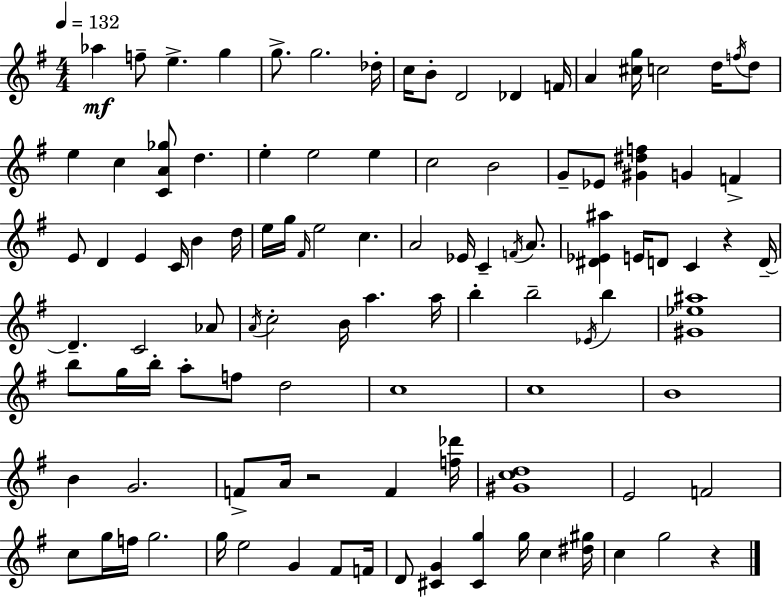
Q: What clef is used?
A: treble